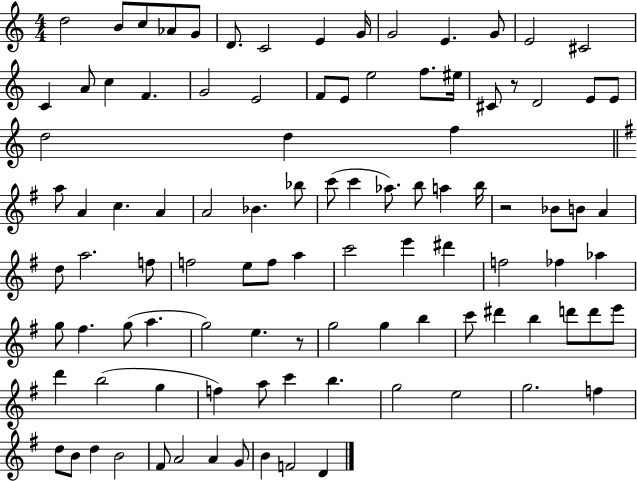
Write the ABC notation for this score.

X:1
T:
M:4/4
L:1/8
K:C
d4 B c _A G | D3/2 C4 E2 G/2 | G4 E3 G | E4 ^C4 |
C2 A c2 F3 | G4 E4 | F E e4 f3/2 ^e/2 | ^C z D4 E E |
d4 d2 f2 ||
K:Em
a A2 c3 A2 | A4 _B3 _b | (c' c'2 _a3/2) b =a2 b/2 | z4 _B =B A2 |
d a6 =f | =f4 e =f a2 | c'4 e'2 ^d'2 | =f4 _f2 _a2 |
g f3 (g a3 | g4) e3 z | g4 g2 b2 | c' ^d'2 b2 =d' =d' e' |
d'2 (b4 g2 | =f2) a c'2 b3 | g4 e4 | g6 =f2 |
d B d2 B4 | F A4 A2 G | B2 =F4 D2 |]